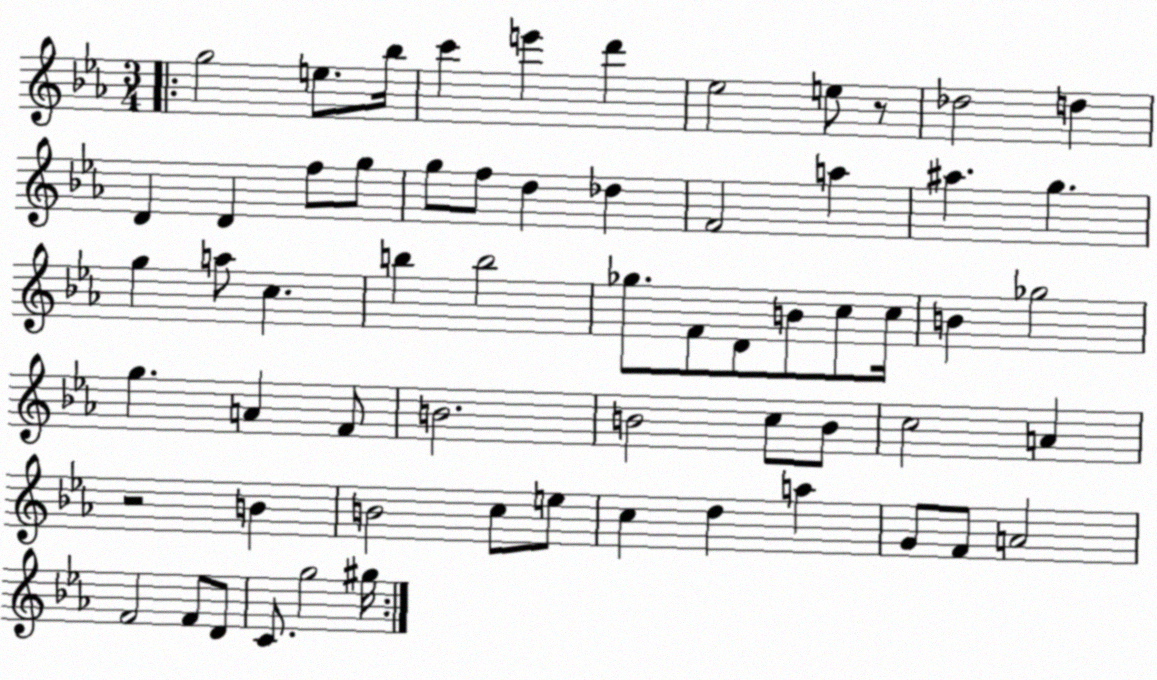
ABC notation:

X:1
T:
M:3/4
L:1/8
K:Eb
|: g4 =e3/2 b/2 | c'2 =e'2 d'2 | e4 =e z | _d4 =d2 |
D2 D2 f g | g f d2 _d2 | F4 =a2 | ^a3 g3 |
g2 =a c3 | =b2 =b4 | _g3/2 F D =B c c/2 | =B2 _g4 |
g3 =A2 F | =B6 | =B4 c =B | c4 =A2 |
z4 =B2 | =B4 c =e | c2 d2 =a2 | G F =A4 |
F4 F D | C3/2 g4 ^g/2 :|